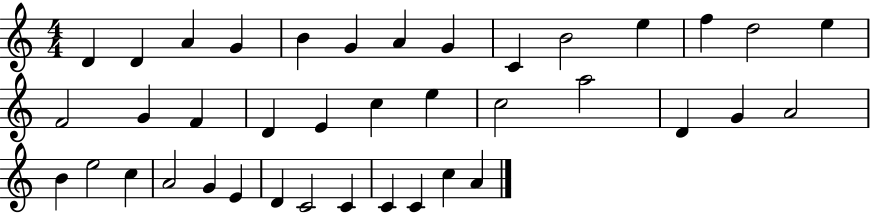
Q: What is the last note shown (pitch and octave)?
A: A4